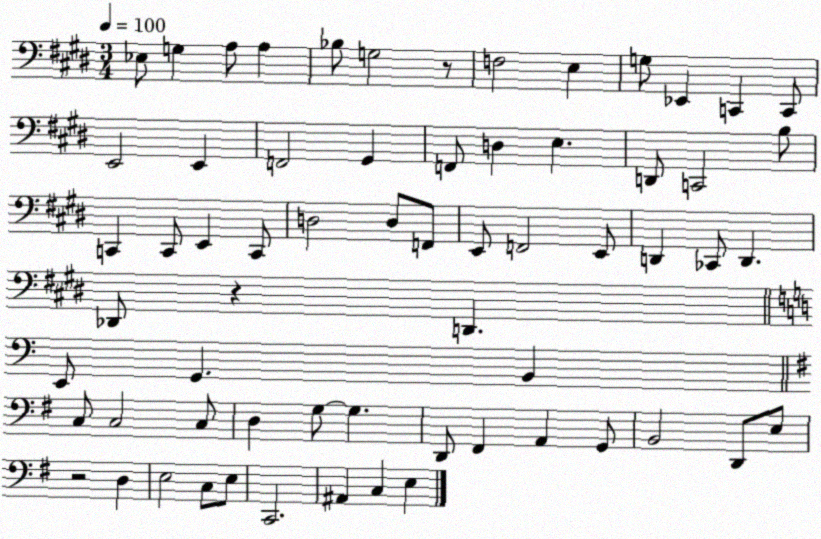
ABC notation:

X:1
T:
M:3/4
L:1/8
Q:1/4=100
K:E clef=bass
_E, =G,2 A, A,2 | _B, =G,4 z | =F,4 E,2 | =G, _E,,2 =C,,2 =C,, |
E,,4 E,,2 | =F,,4 G,,2 | =F,, =D,2 E,3 | =D,, =C,,4 B, |
=C,,2 =C,, E,,2 =C,, | =D,4 =D, =F,, | E,, =F,,4 E,, | =D,,2 _C,, =D,,3 |
_D,, z2 =D,,3 ||
K:Am clef=bass
E,, G,,3 B,,2 ||
K:G clef=bass
C, C,4 C, | D,2 G,- G,3 | D,, F,,2 A,,2 G,, | B,,4 D,, E, |
z4 D,2 | E,4 C, E, | C,,6 | ^A,,2 C,2 E,2 |]